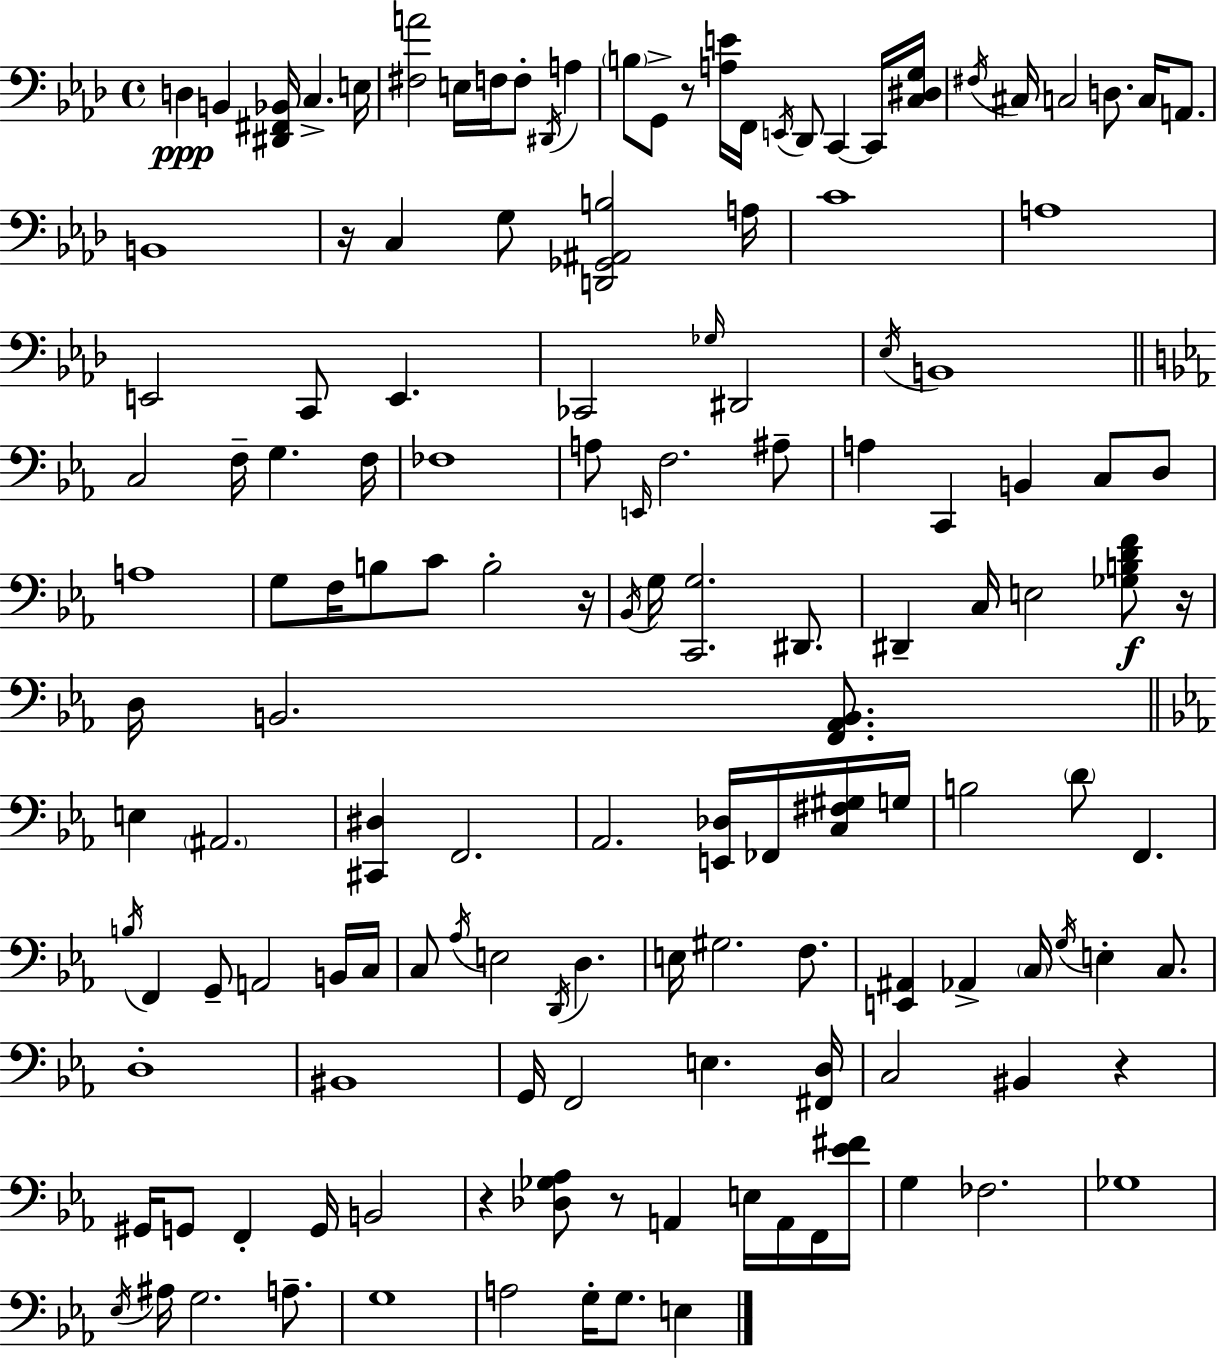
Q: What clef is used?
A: bass